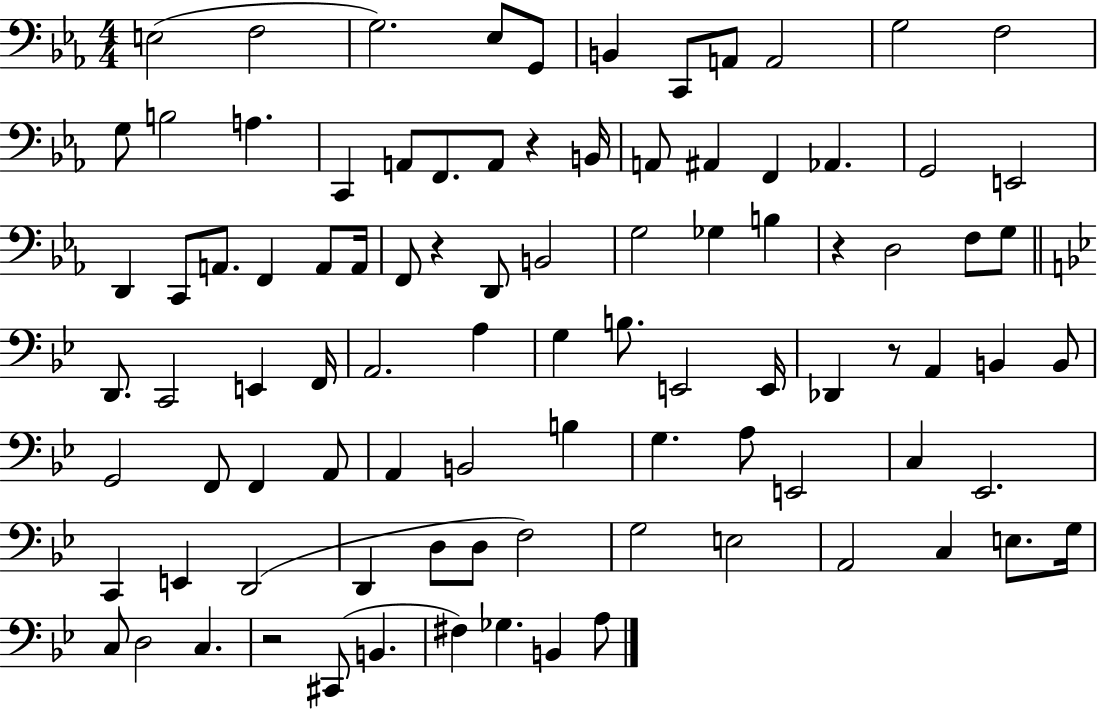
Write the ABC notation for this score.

X:1
T:
M:4/4
L:1/8
K:Eb clef=bass
(=E,4 F,4 | G,6) E, G,, | =B,,2 C,, =A,, =A,,4 | G,4 F,4 |
G, =B,4 =A,3 | C,,2 =A,, F,,3/2 =A,, z2 =B,,/2 | =A,, ^A,,2 F,,2 _A,,3 | G,,4 =E,,4 |
D,,2 C,, =A,,3/2 F,,2 =A,, =A,,/2 | F,, z2 D,, =B,,4 | G,4 _G,2 =B,2 | z2 D,4 F, G, ||
K:Bb clef=bass
D,,3/2 C,,4 =E,,2 F,,/2 | A,,6 A,2 | G,2 =B,3/2 =E,,4 =E,,/2 | _D,,2 z A,,2 =B,,2 =B,, |
G,,4 F,, F,,2 A,, | A,,2 =B,,4 =B,2 | G,3 A, =E,,4 | C,2 E,,6 |
C,,2 =E,,2 (D,,4 | D,,2 D, D, F,4) | G,4 =E,4 | A,,4 C,2 =E,3/2 G,/2 |
C, D,4 C,3 | z4 (^C,, =B,,3 | ^F,2) _G,3 =B,,2 A, |]